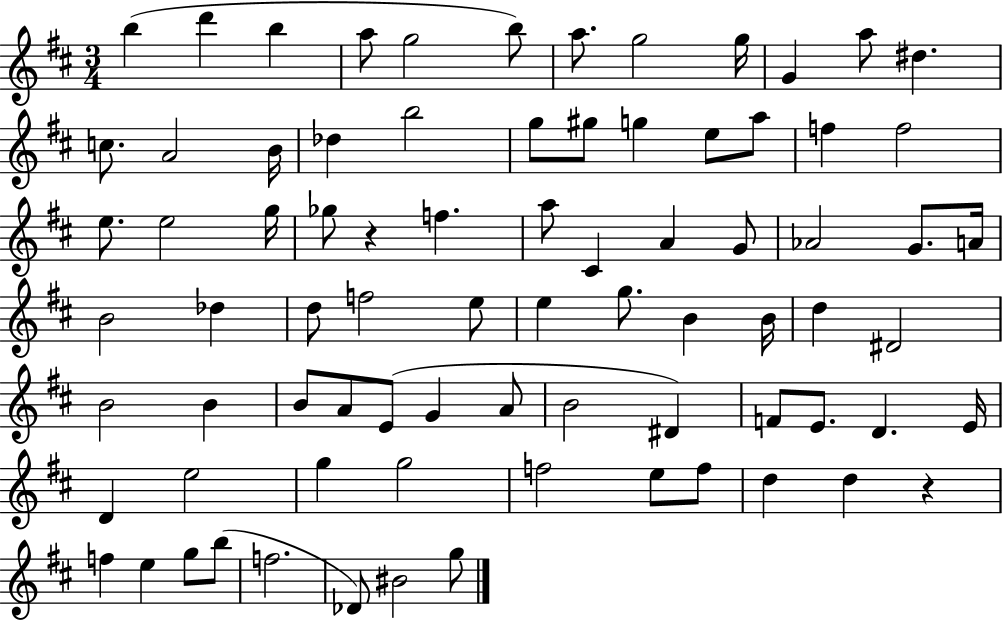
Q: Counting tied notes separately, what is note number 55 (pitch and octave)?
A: B4